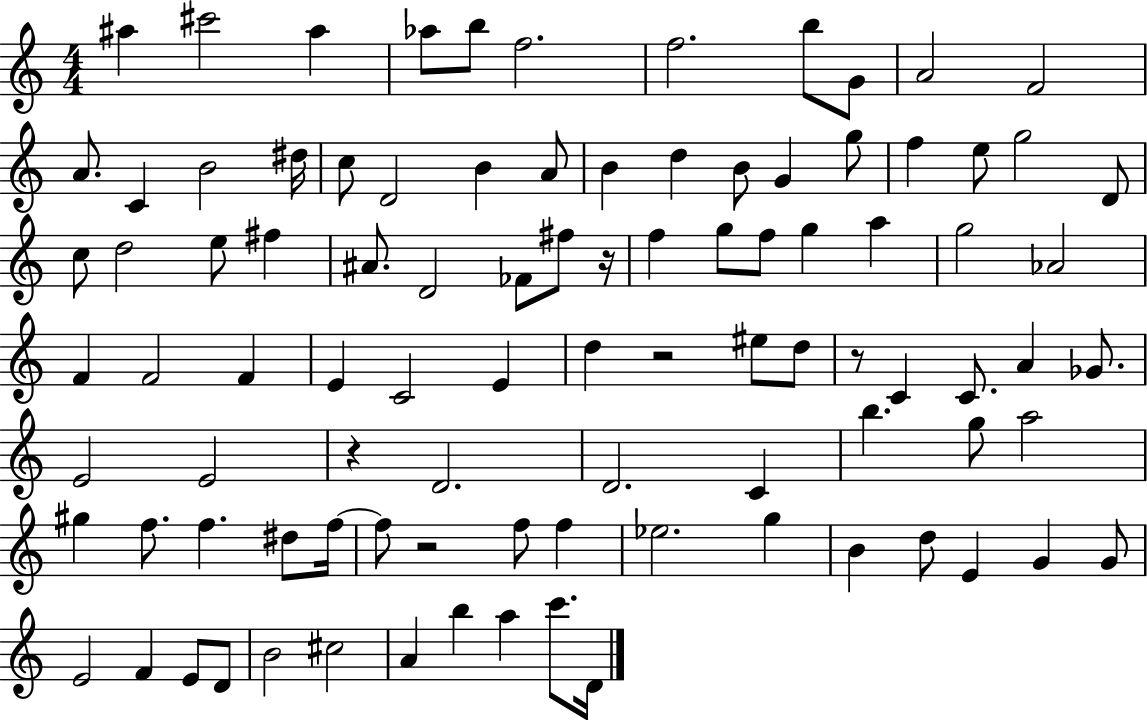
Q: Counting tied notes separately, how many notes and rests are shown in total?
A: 95